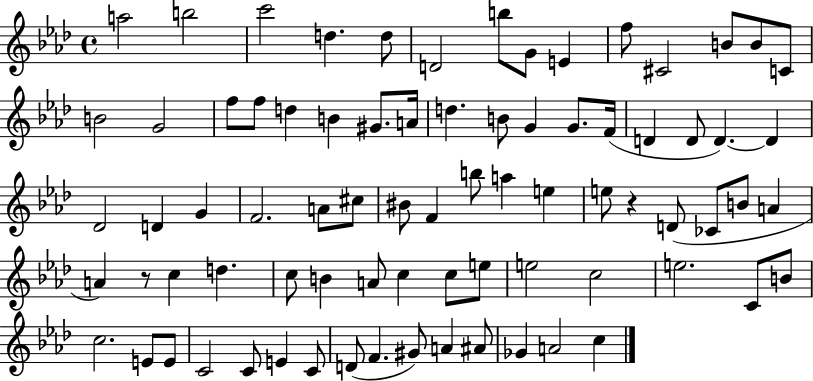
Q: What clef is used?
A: treble